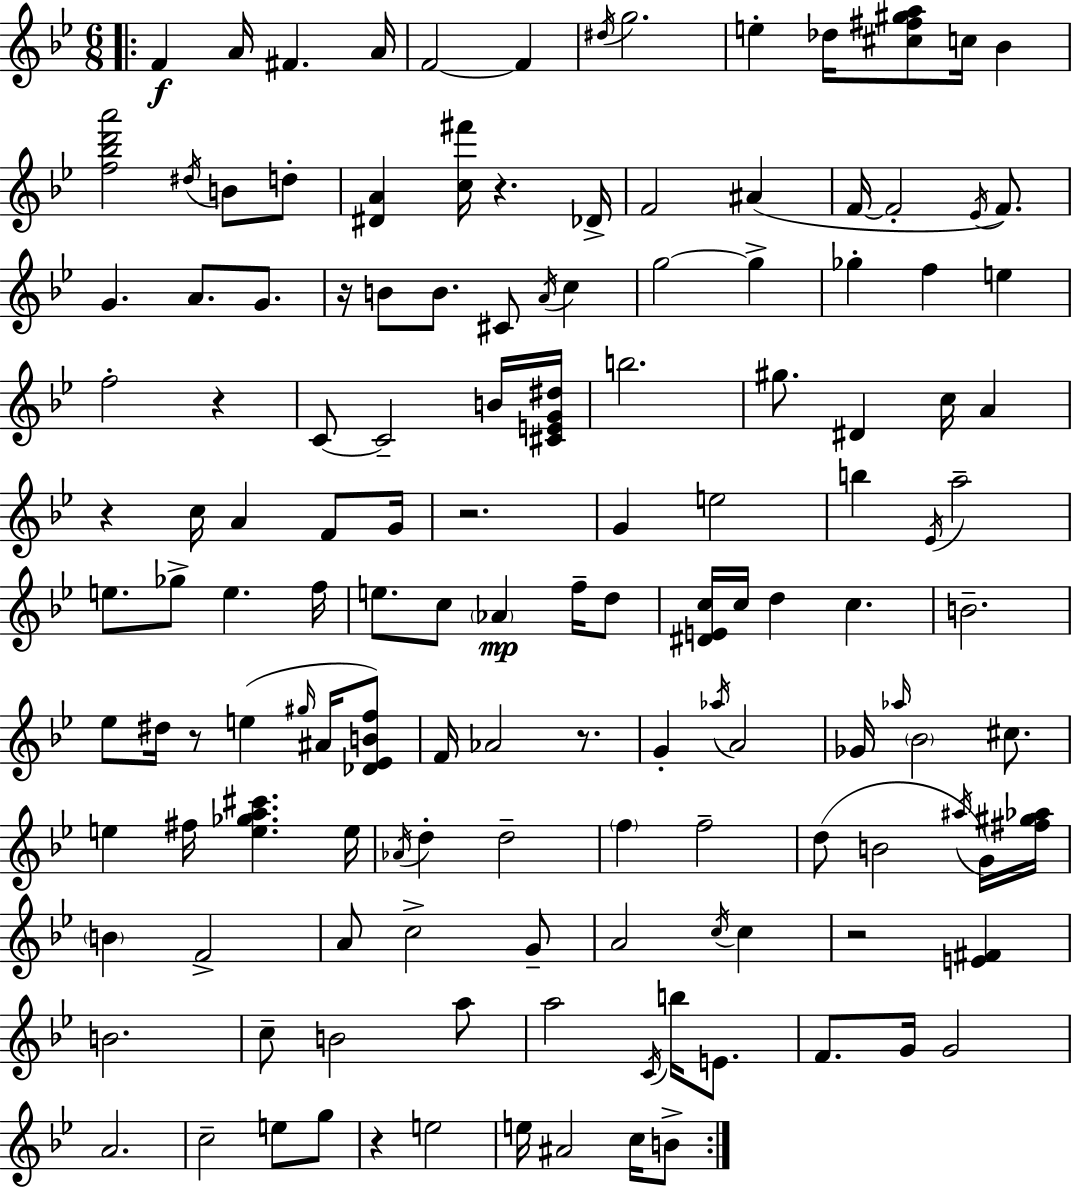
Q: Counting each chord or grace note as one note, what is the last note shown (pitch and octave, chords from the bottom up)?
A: B4